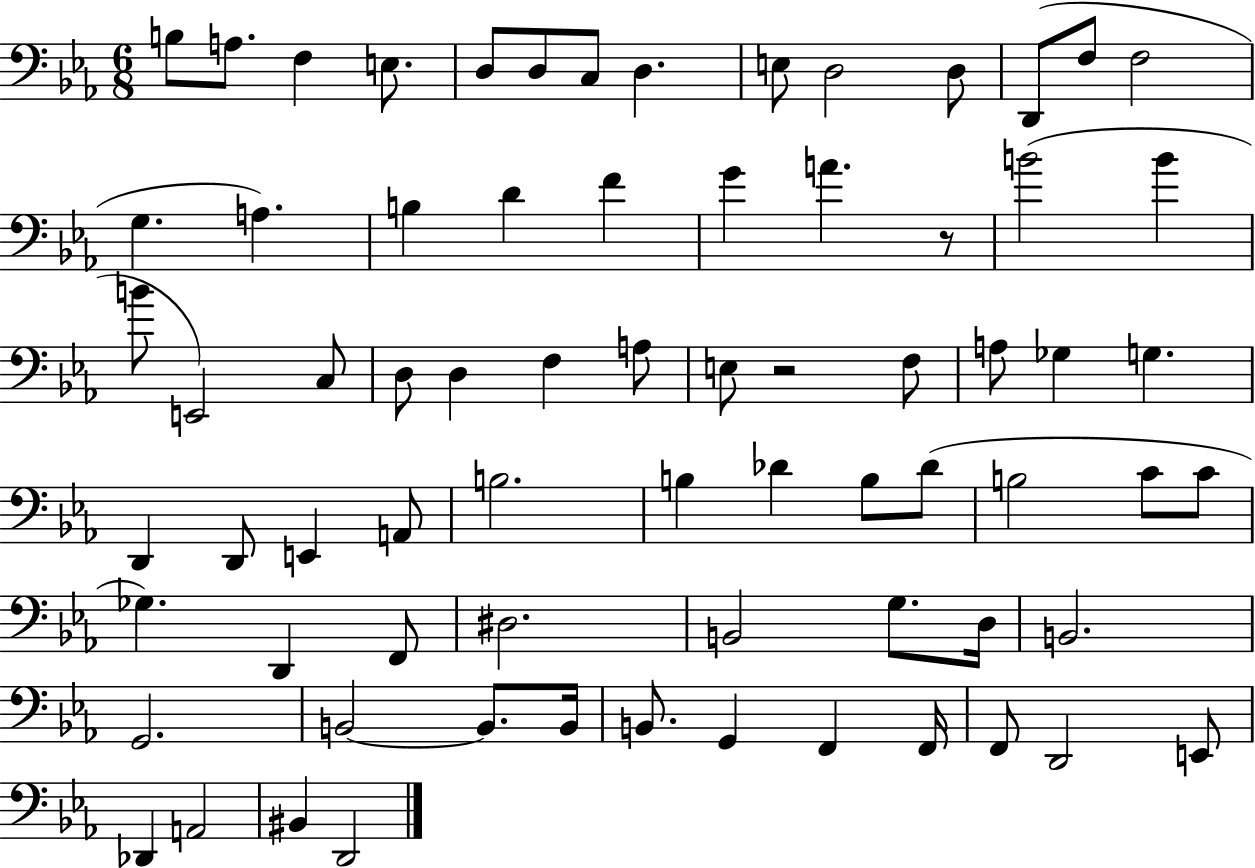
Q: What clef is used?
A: bass